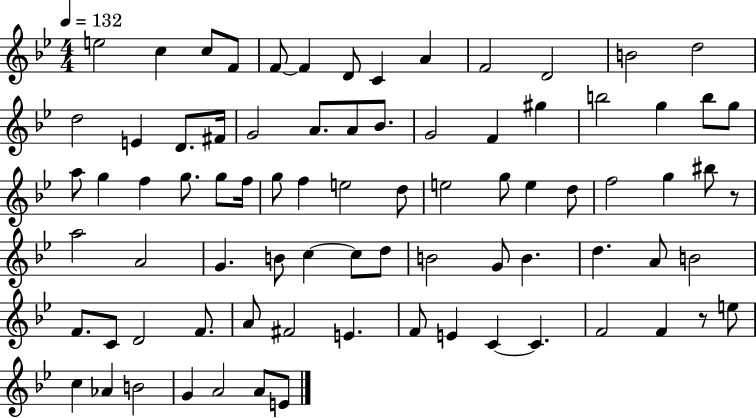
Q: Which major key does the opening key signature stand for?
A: Bb major